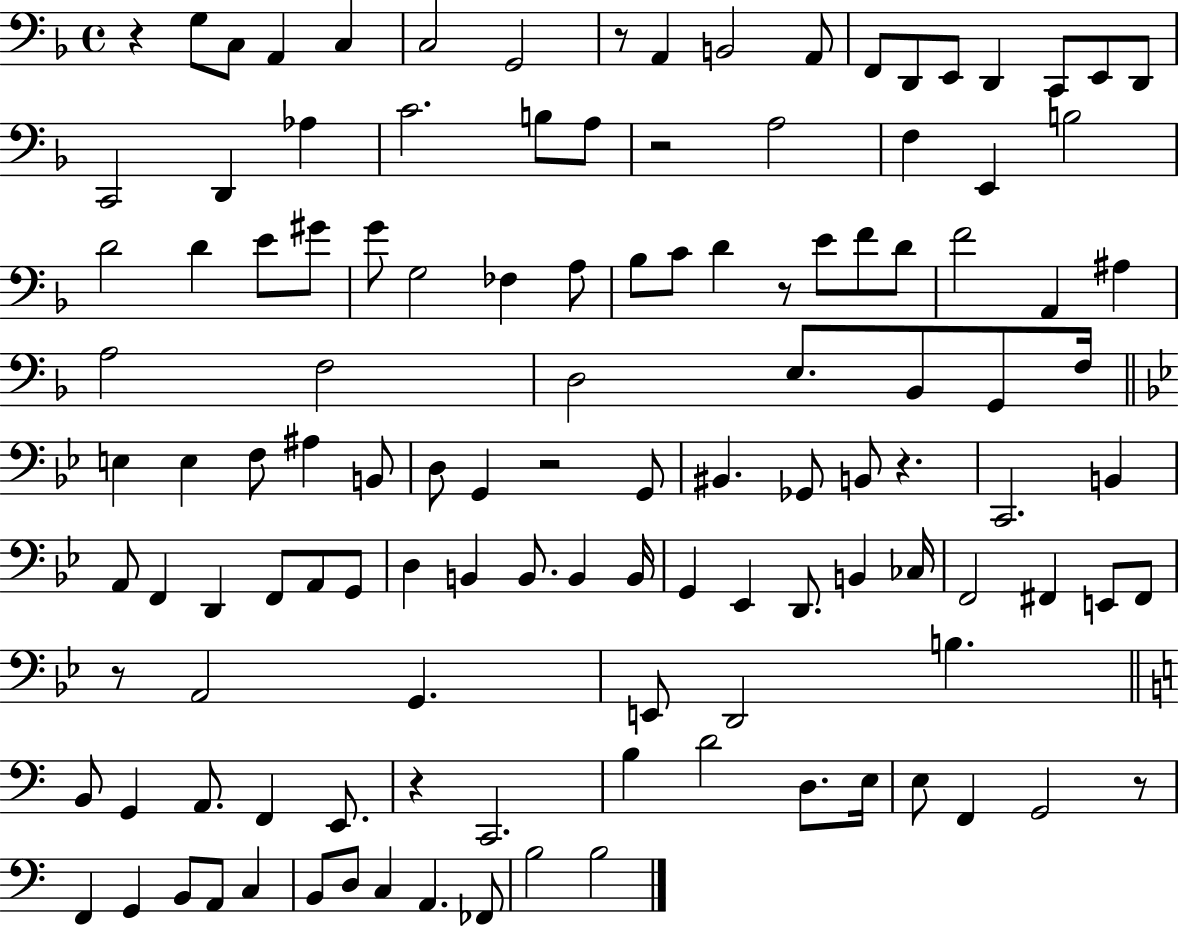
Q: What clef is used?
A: bass